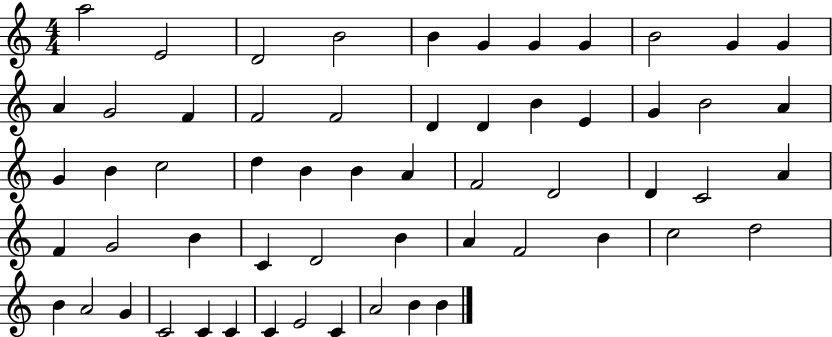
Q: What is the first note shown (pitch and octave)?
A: A5